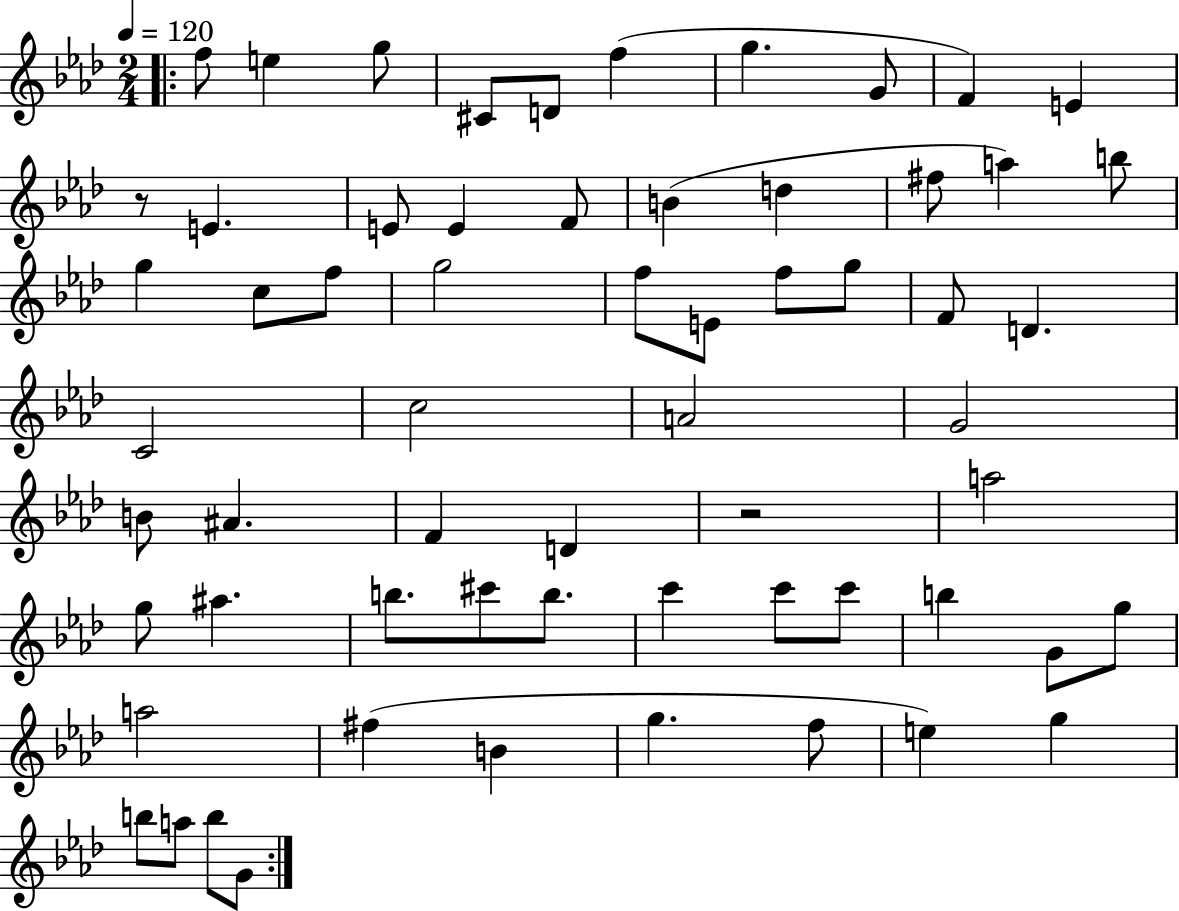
{
  \clef treble
  \numericTimeSignature
  \time 2/4
  \key aes \major
  \tempo 4 = 120
  \repeat volta 2 { \bar ".|:" f''8 e''4 g''8 | cis'8 d'8 f''4( | g''4. g'8 | f'4) e'4 | \break r8 e'4. | e'8 e'4 f'8 | b'4( d''4 | fis''8 a''4) b''8 | \break g''4 c''8 f''8 | g''2 | f''8 e'8 f''8 g''8 | f'8 d'4. | \break c'2 | c''2 | a'2 | g'2 | \break b'8 ais'4. | f'4 d'4 | r2 | a''2 | \break g''8 ais''4. | b''8. cis'''8 b''8. | c'''4 c'''8 c'''8 | b''4 g'8 g''8 | \break a''2 | fis''4( b'4 | g''4. f''8 | e''4) g''4 | \break b''8 a''8 b''8 g'8 | }
}